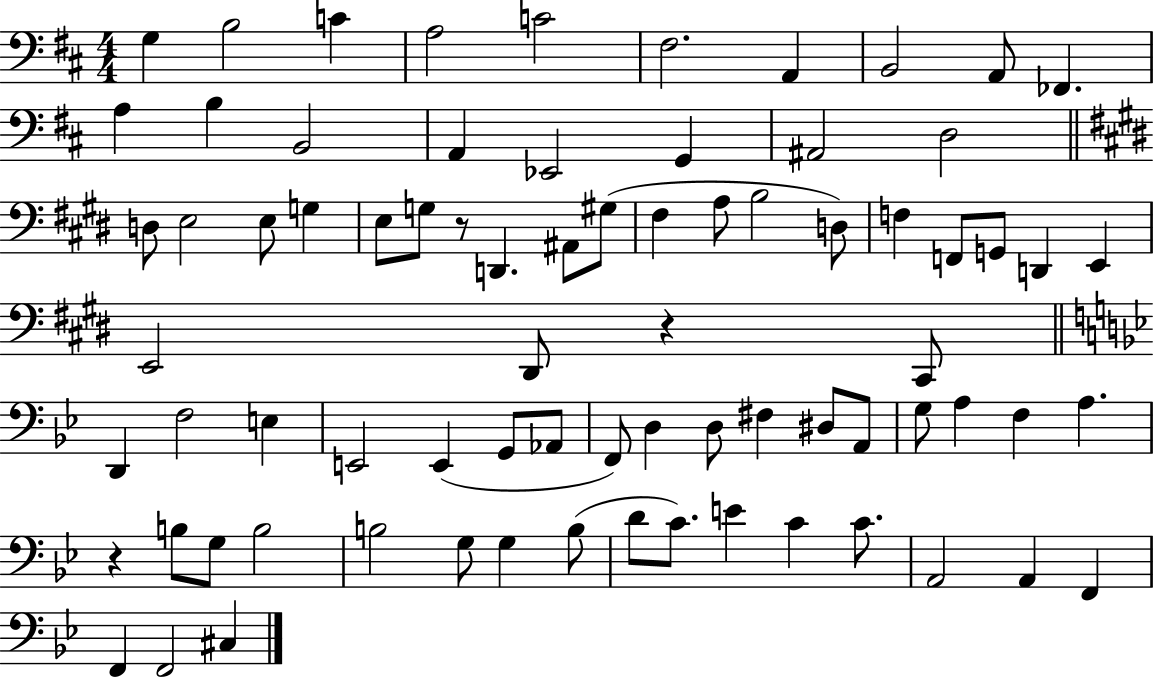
{
  \clef bass
  \numericTimeSignature
  \time 4/4
  \key d \major
  g4 b2 c'4 | a2 c'2 | fis2. a,4 | b,2 a,8 fes,4. | \break a4 b4 b,2 | a,4 ees,2 g,4 | ais,2 d2 | \bar "||" \break \key e \major d8 e2 e8 g4 | e8 g8 r8 d,4. ais,8 gis8( | fis4 a8 b2 d8) | f4 f,8 g,8 d,4 e,4 | \break e,2 dis,8 r4 cis,8 | \bar "||" \break \key g \minor d,4 f2 e4 | e,2 e,4( g,8 aes,8 | f,8) d4 d8 fis4 dis8 a,8 | g8 a4 f4 a4. | \break r4 b8 g8 b2 | b2 g8 g4 b8( | d'8 c'8.) e'4 c'4 c'8. | a,2 a,4 f,4 | \break f,4 f,2 cis4 | \bar "|."
}